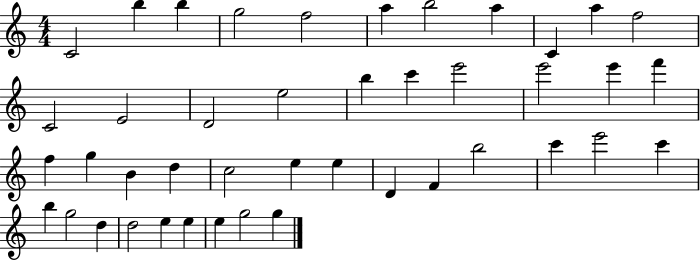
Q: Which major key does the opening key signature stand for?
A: C major